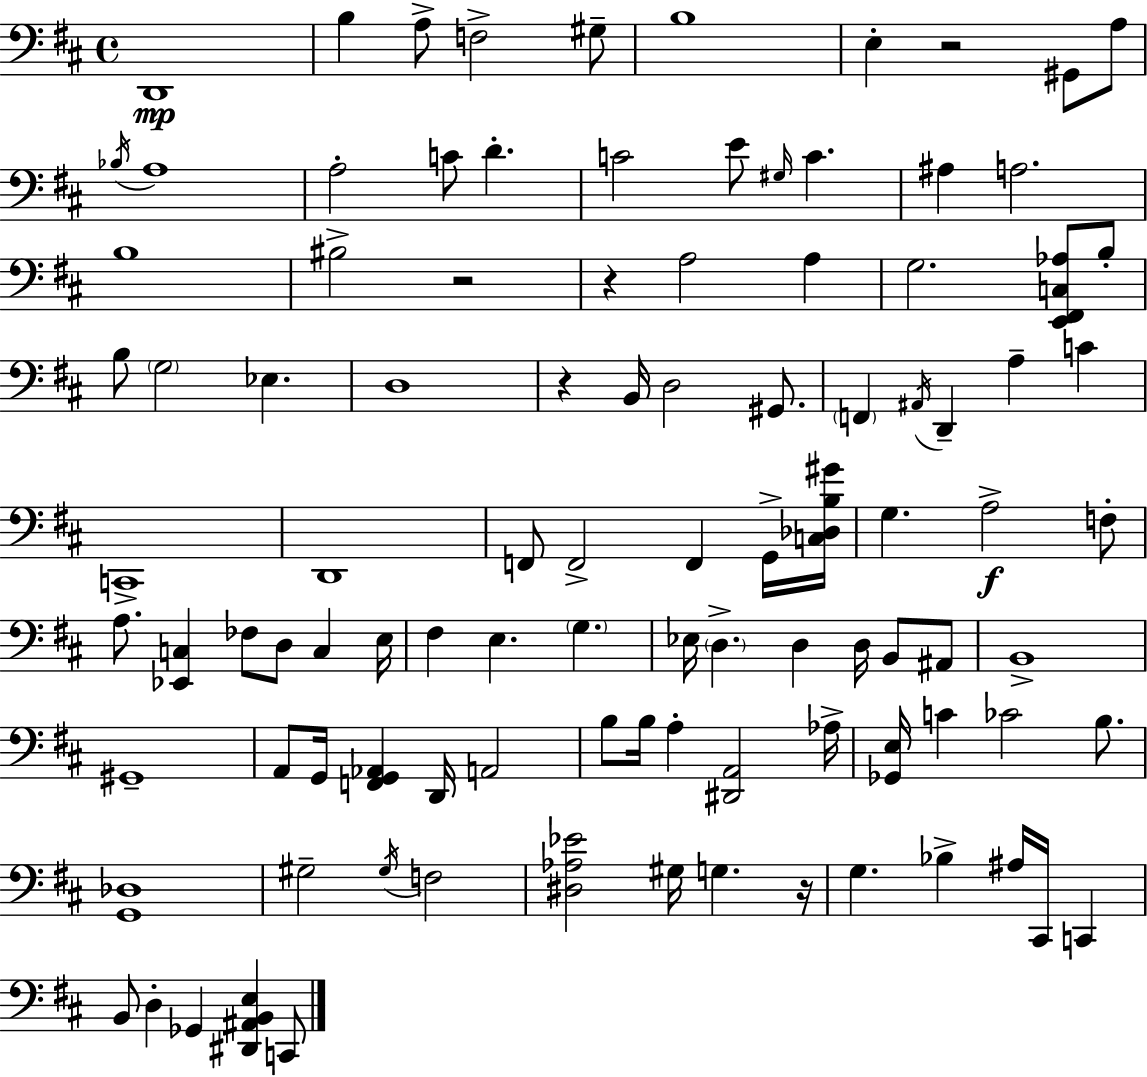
{
  \clef bass
  \time 4/4
  \defaultTimeSignature
  \key d \major
  d,1\mp | b4 a8-> f2-> gis8-- | b1 | e4-. r2 gis,8 a8 | \break \acciaccatura { bes16 } a1 | a2-. c'8 d'4.-. | c'2 e'8 \grace { gis16 } c'4. | ais4 a2. | \break b1 | bis2-> r2 | r4 a2 a4 | g2. <e, fis, c aes>8 b8-. | \break b8 \parenthesize g2 ees4. | d1 | r4 b,16 d2 gis,8. | \parenthesize f,4 \acciaccatura { ais,16 } d,4-- a4-- c'4 | \break c,1-> | d,1 | f,8 f,2-> f,4 g,16-> <c des b gis'>16 | g4. a2->\f f8-. | \break a8. <ees, c>4 fes8 d8 c4 e16 | fis4 e4. \parenthesize g4. | ees16 \parenthesize d4.-> d4 d16 b,8 ais,8 | b,1-> | \break gis,1-- | a,8 g,16 <f, g, aes,>4 d,16 a,2 | b8 b16 a4-. <dis, a,>2 aes16-> | <ges, e>16 c'4 ces'2 b8. | \break <g, des>1 | gis2-- \acciaccatura { gis16 } f2 | <dis aes ees'>2 gis16 g4. r16 | g4. bes4-> ais16 cis,16 c,4 | \break b,8 d4-. ges,4 <dis, ais, b, e>4 c,8 | \bar "|."
}